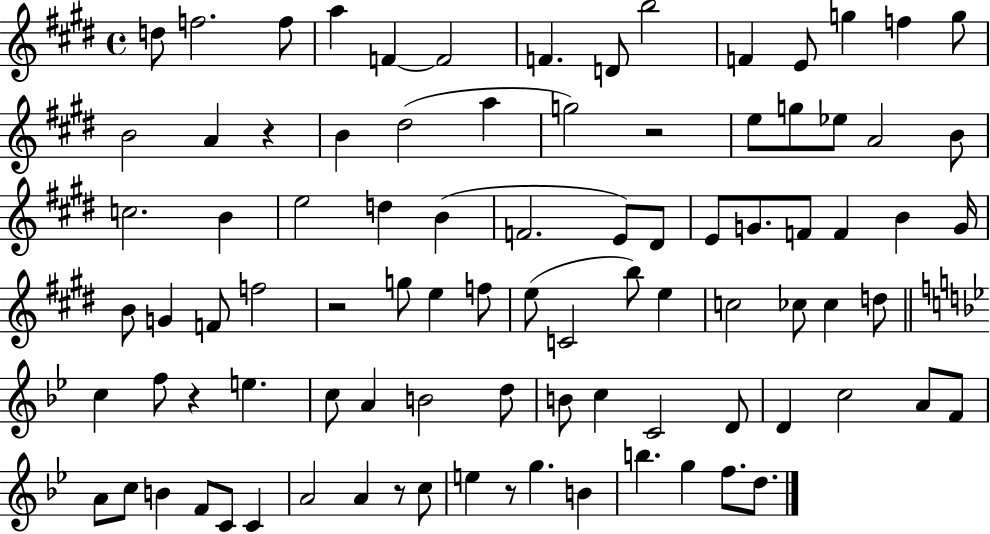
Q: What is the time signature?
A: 4/4